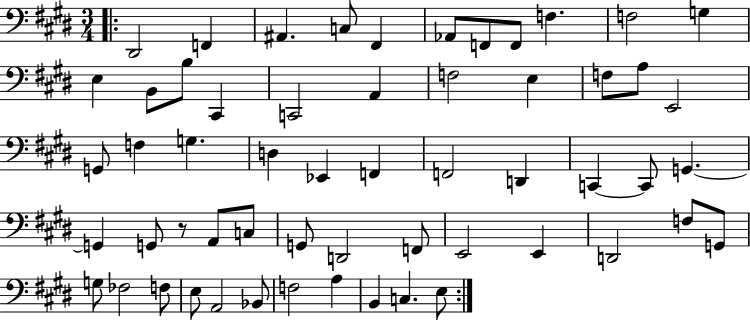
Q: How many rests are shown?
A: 1